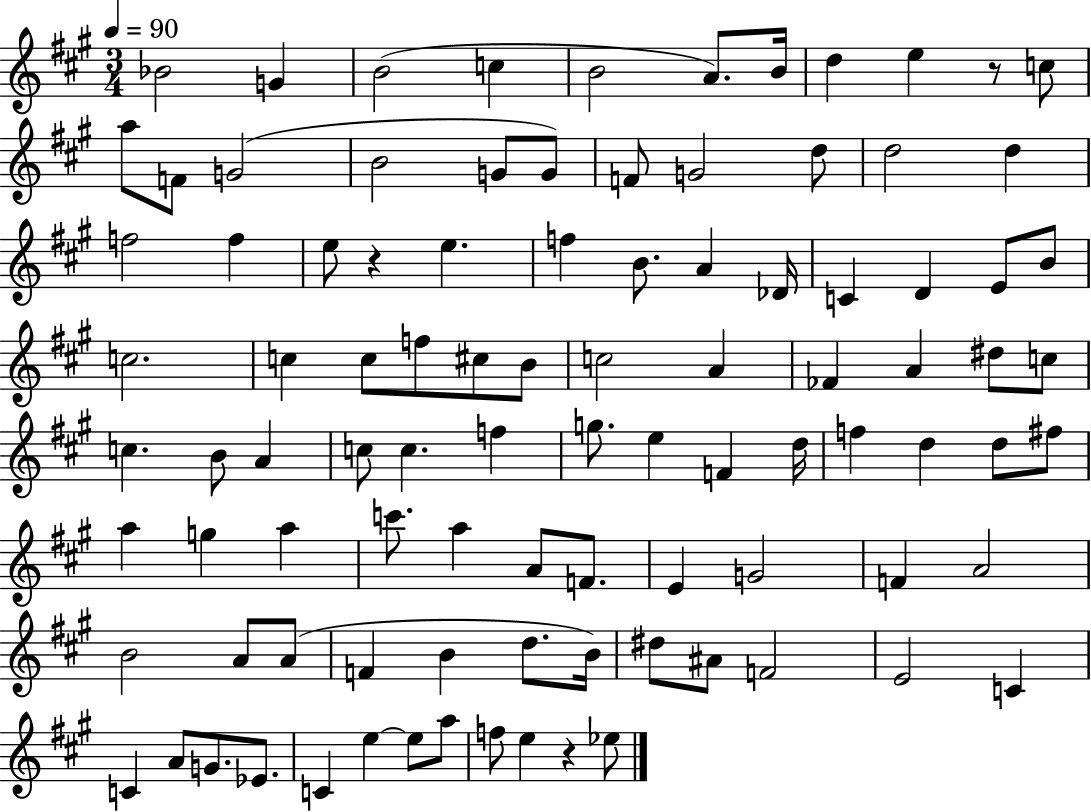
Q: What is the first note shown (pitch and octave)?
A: Bb4